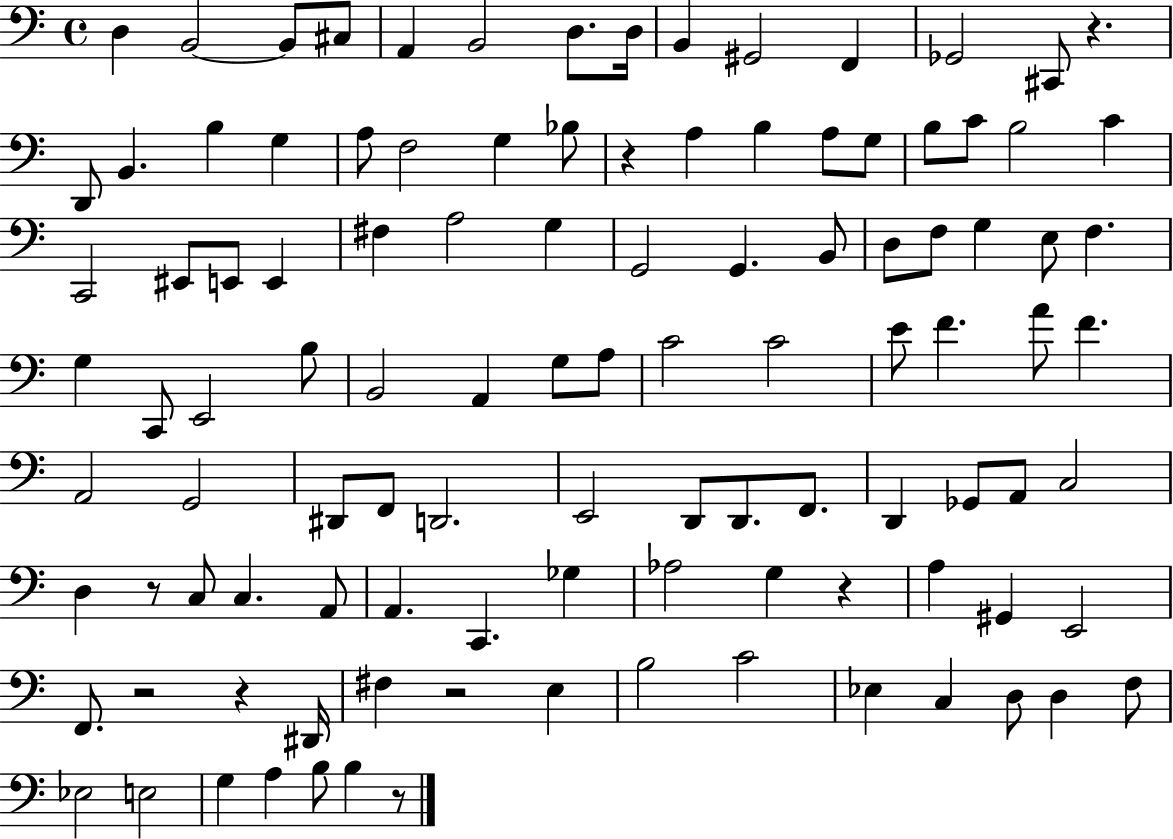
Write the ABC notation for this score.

X:1
T:
M:C
L:1/8
K:C clef=bass
D,2 B,,4- B,, ^C, | A,,2 B,,4 D,3/2 D,/2 | B,,2 ^G,,4 F,,2 | _G,,4 ^C,, z3 |
D,, B,,3 B,2 G,2 | A, F,4 G,2 _B, | z2 A,2 B,2 A, G, | B, C B,4 C2 |
C,,4 ^E,, =E,, =E,,2 | ^F,2 A,4 G,2 | G,,4 G,,3 B,, | D, F, G,2 E, F,3 |
G,2 C,, E,,4 B, | B,,4 A,,2 G, A, | C4 C4 | E F3 A F3 |
A,,4 G,,4 | ^D,, F,, =D,,6 | E,,4 D,, D,,3/2 F,,3/2 | D,,2 _G,, A,, C,4 |
D,2 z C, C,3 A,, | A,,3 C,,3 _G,2 | _A,4 G,2 z2 | A,2 ^G,,2 E,,4 |
F,,3/2 z4 z2 ^D,,/2 | ^F,2 z4 E,2 | B,4 C4 | _E,2 C,2 D, D,2 F, |
_E,4 =E,4 | G,2 A,2 B, B,2 z |]